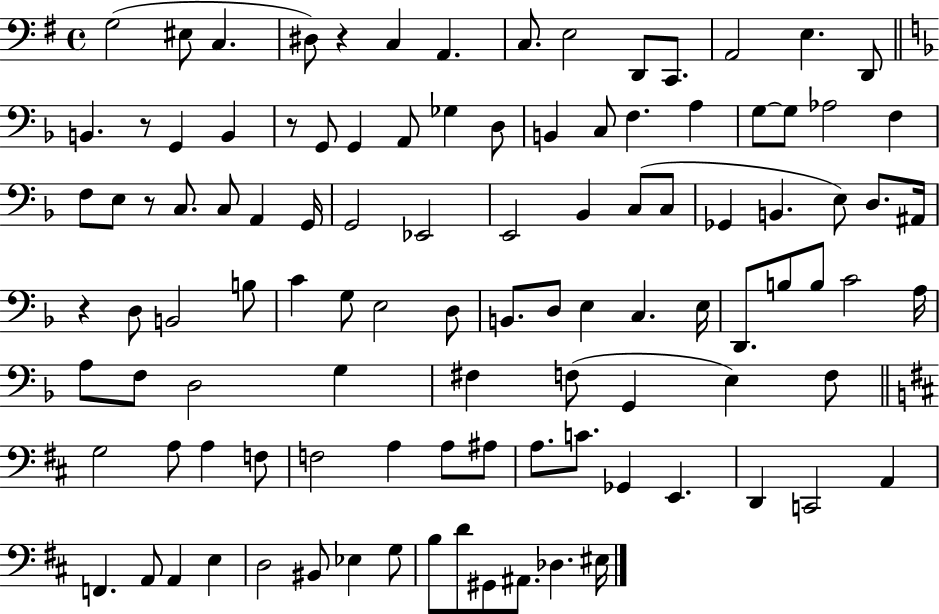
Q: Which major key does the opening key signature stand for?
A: G major